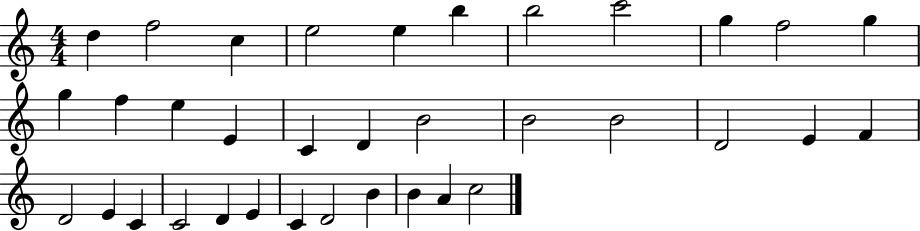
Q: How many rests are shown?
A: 0